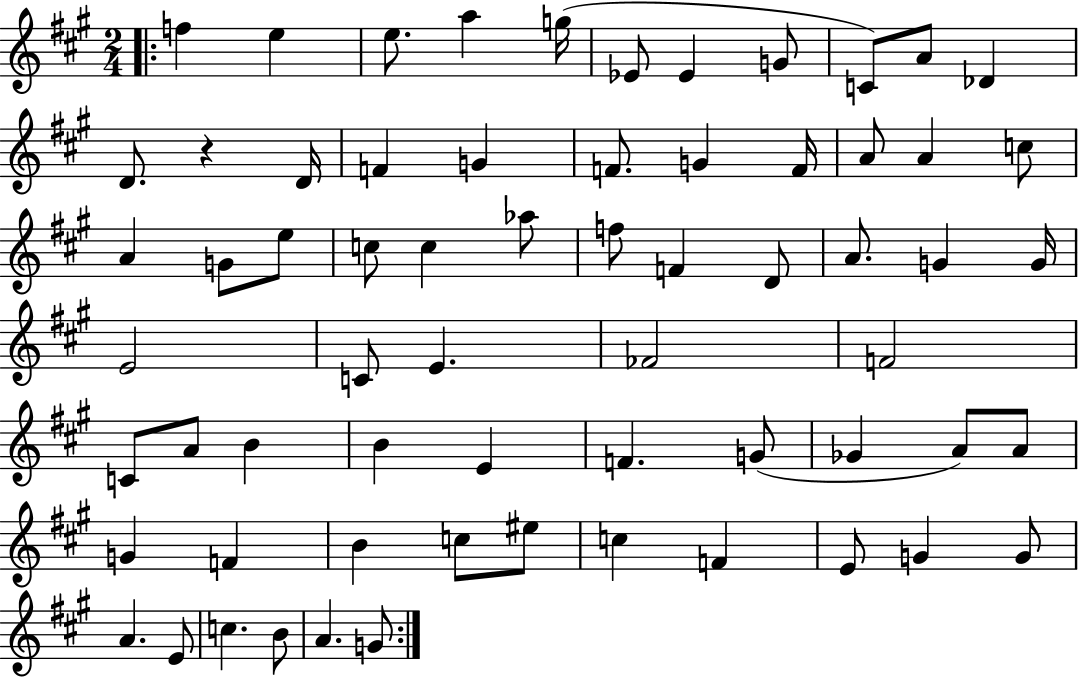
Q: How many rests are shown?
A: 1